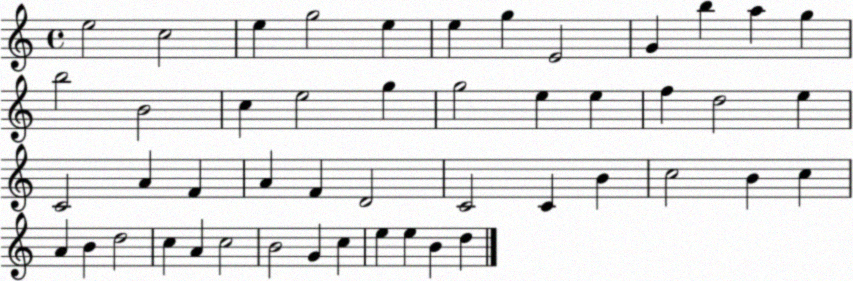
X:1
T:
M:C
L:1/8
K:C
e4 c4 | e2 g4 e2 | e2 g2 E4 | G2 b2 a2 g2 |
b4 B4 | c2 e4 g2 | g4 e2 e2 | f2 d4 e2 |
C4 A2 F2 | A2 F2 D4 | C4 C2 B2 | c4 B2 c2 |
A2 B2 d4 | c2 A2 c4 | B4 G2 c2 | e2 e2 B2 d2 |]